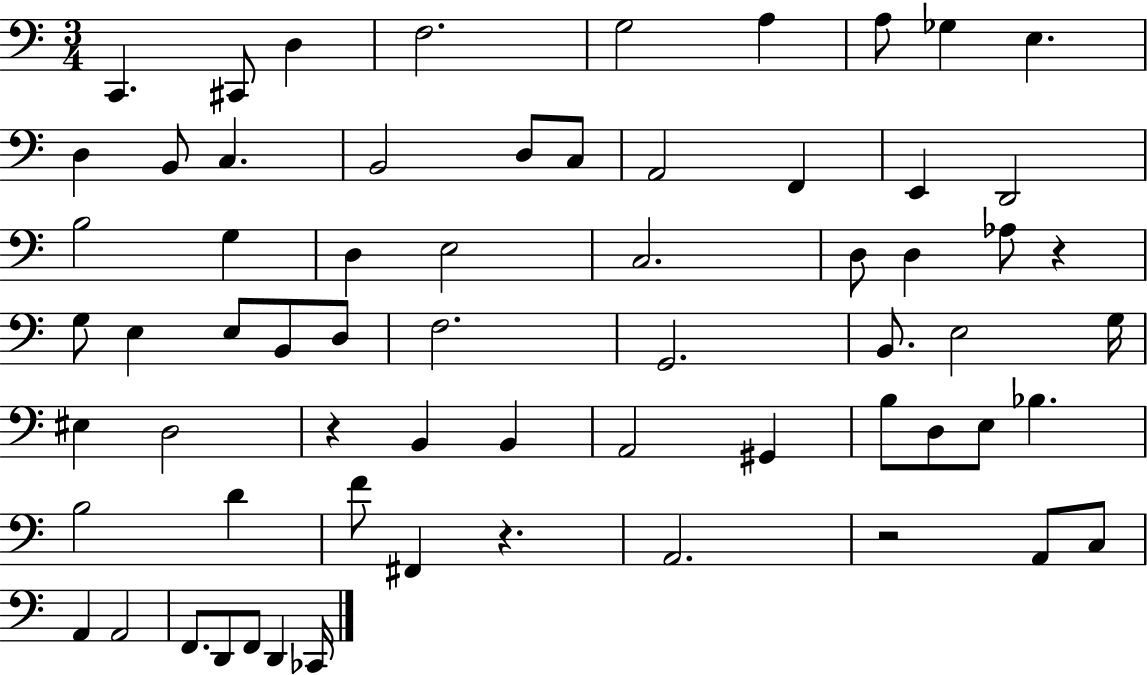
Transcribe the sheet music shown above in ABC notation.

X:1
T:
M:3/4
L:1/8
K:C clef=bass
C,,3 ^C,, D,2 | F,6 | G,4 A,2 | A, _G,2 E,3 |
D,2 B,, C,3 | B,,4 D, C, | A,,4 F,,2 | E,,2 D,,4 |
B,4 G,2 | D,2 E,4 | C,6 | D, D,2 _A, z2 |
G, E,2 E, B,, D, | F,6 | G,,6 | B,,3/2 E,4 G,/2 |
^E,2 D,4 | z2 B,,2 B,,2 | A,,4 ^G,,2 | B, D, E, _B,3 |
B,4 D2 | F ^F,,2 z3 | A,,6 | z4 A,, C, |
A,,2 A,,4 | F,,3/2 D,, F,, D,,2 _C,,/2 |]